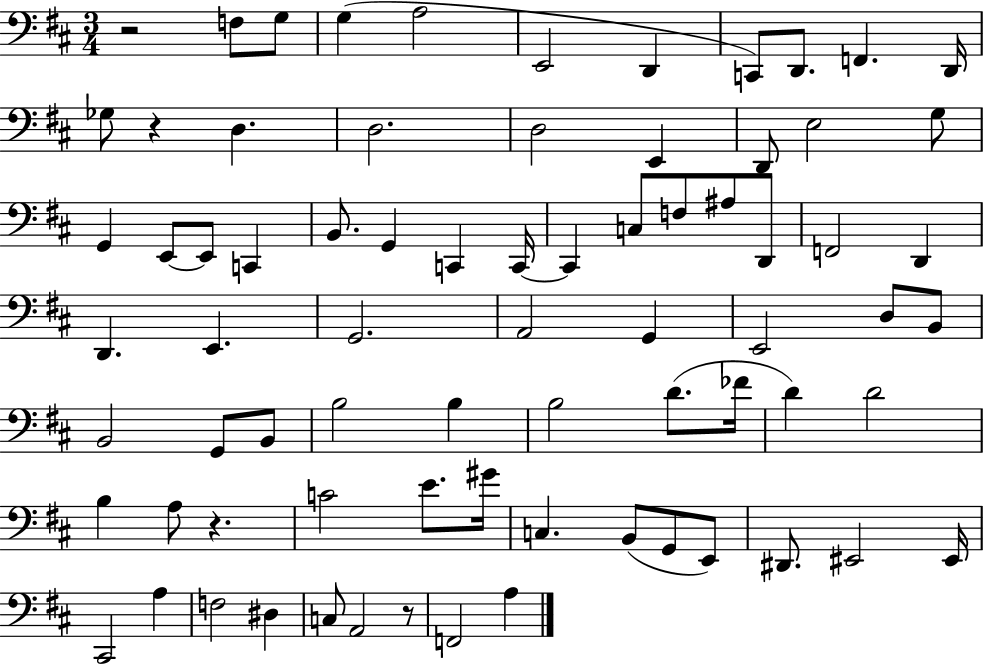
{
  \clef bass
  \numericTimeSignature
  \time 3/4
  \key d \major
  r2 f8 g8 | g4( a2 | e,2 d,4 | c,8) d,8. f,4. d,16 | \break ges8 r4 d4. | d2. | d2 e,4 | d,8 e2 g8 | \break g,4 e,8~ e,8 c,4 | b,8. g,4 c,4 c,16~ | c,4 c8 f8 ais8 d,8 | f,2 d,4 | \break d,4. e,4. | g,2. | a,2 g,4 | e,2 d8 b,8 | \break b,2 g,8 b,8 | b2 b4 | b2 d'8.( fes'16 | d'4) d'2 | \break b4 a8 r4. | c'2 e'8. gis'16 | c4. b,8( g,8 e,8) | dis,8. eis,2 eis,16 | \break cis,2 a4 | f2 dis4 | c8 a,2 r8 | f,2 a4 | \break \bar "|."
}